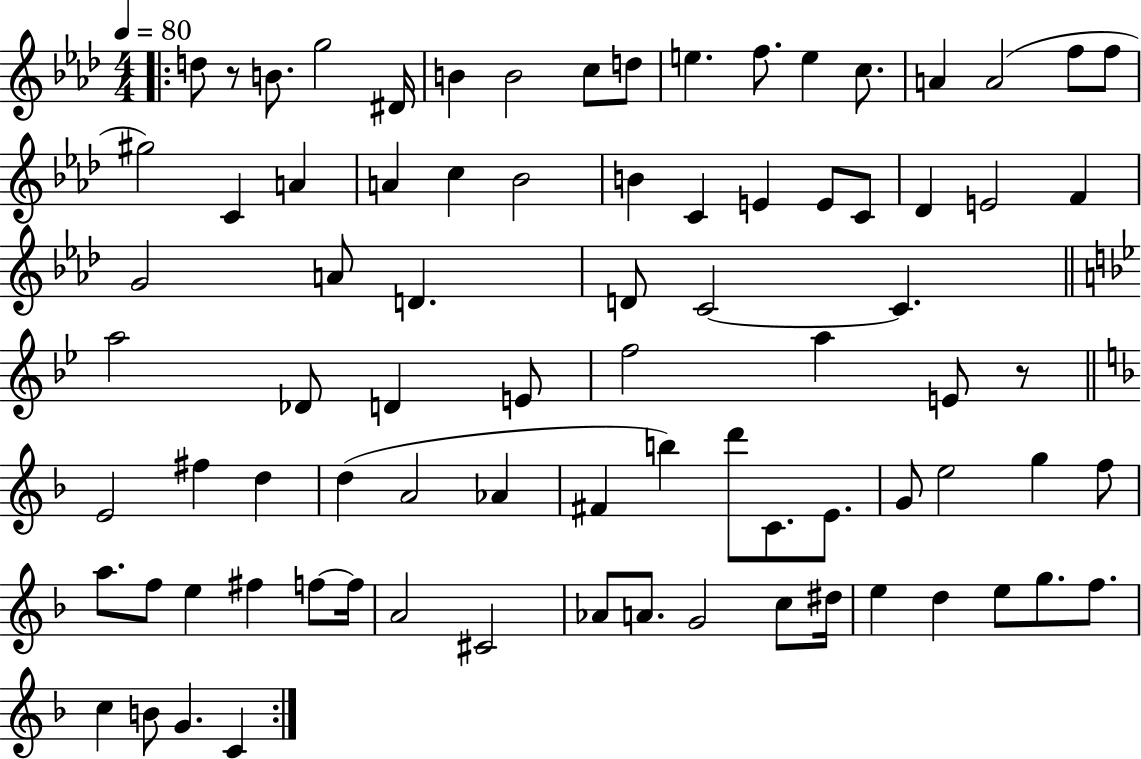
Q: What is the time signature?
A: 4/4